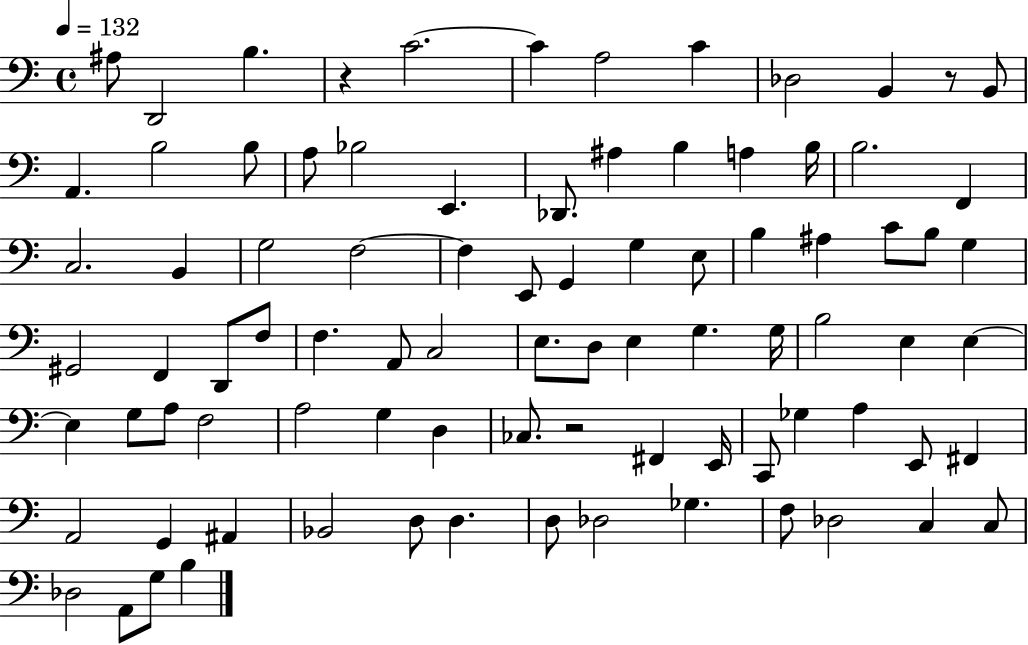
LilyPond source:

{
  \clef bass
  \time 4/4
  \defaultTimeSignature
  \key c \major
  \tempo 4 = 132
  ais8 d,2 b4. | r4 c'2.~ | c'4 a2 c'4 | des2 b,4 r8 b,8 | \break a,4. b2 b8 | a8 bes2 e,4. | des,8. ais4 b4 a4 b16 | b2. f,4 | \break c2. b,4 | g2 f2~ | f4 e,8 g,4 g4 e8 | b4 ais4 c'8 b8 g4 | \break gis,2 f,4 d,8 f8 | f4. a,8 c2 | e8. d8 e4 g4. g16 | b2 e4 e4~ | \break e4 g8 a8 f2 | a2 g4 d4 | ces8. r2 fis,4 e,16 | c,8 ges4 a4 e,8 fis,4 | \break a,2 g,4 ais,4 | bes,2 d8 d4. | d8 des2 ges4. | f8 des2 c4 c8 | \break des2 a,8 g8 b4 | \bar "|."
}